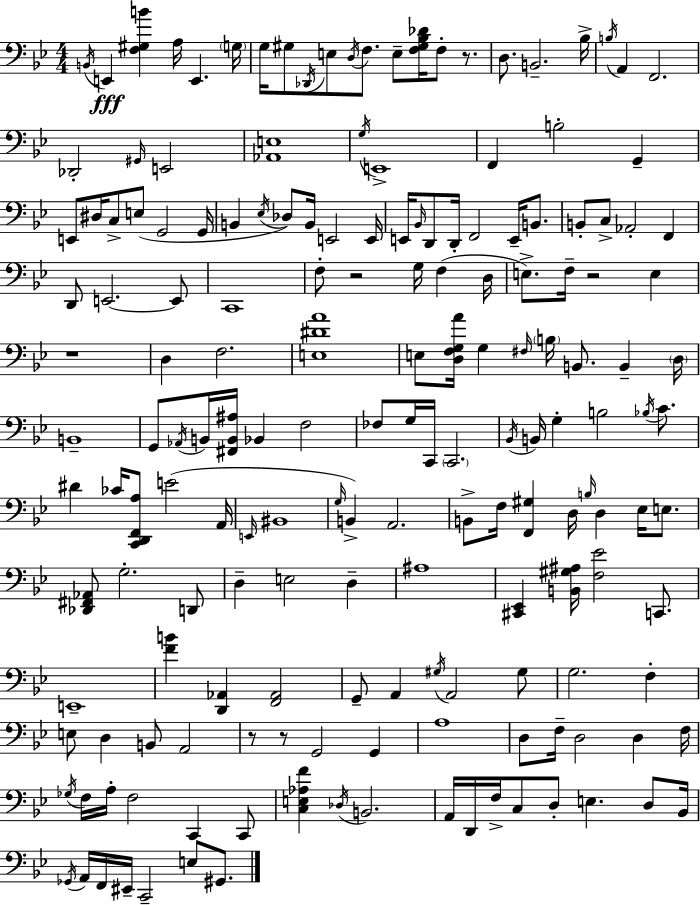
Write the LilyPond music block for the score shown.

{
  \clef bass
  \numericTimeSignature
  \time 4/4
  \key g \minor
  \acciaccatura { b,16 }\fff e,4 <f gis b'>4 a16 e,4. \parenthesize g16 | g16 gis8 \acciaccatura { des,16 } e8 \acciaccatura { d16 } f8. e8-- <f gis bes des'>16 f8-. r8. | d8. b,2.-- bes16-> | \acciaccatura { b16 } a,4 f,2. | \break des,2-. \grace { gis,16 } e,2 | <aes, e>1 | \acciaccatura { g16 } e,1-> | f,4 b2-. g,4-- | \break e,8 dis16 c8-> e8( g,2 g,16 | b,4 \acciaccatura { ees16 } des8) b,16 e,2 e,16 | e,16 \grace { bes,16 } d,8 d,16-. f,2 e,16-- b,8. | b,8-. c8-> aes,2-. f,4 | \break d,8 e,2.~ e,8 | c,1 | f8-. r2 g16 f4( d16 | e8.->) f16-- r2 e4 | \break r1 | d4 f2. | <e dis' a'>1 | e8 <d f g a'>16 g4 \grace { fis16 } \parenthesize b16 b,8. b,4-- \parenthesize d16 | \break b,1-- | g,8 \acciaccatura { aes,16 } b,16 <fis, b, ais>16 bes,4 f2 | fes8 g16 c,16 \parenthesize c,2. | \acciaccatura { bes,16 } b,16 g4-. b2 \acciaccatura { bes16 } c'8. | \break dis'4 ces'16 <c, d, f, a>8 e'2( a,16 | \grace { e,16 } bis,1 | \grace { g16 } b,4->) a,2. | b,8-> f16 <f, gis>4 d16 \grace { b16 } d4 ees16 e8. | \break <des, fis, aes,>8 g2.-. d,8 | d4-- e2 d4-- | ais1 | <cis, ees,>4 <b, gis ais>16 <f ees'>2 c,8. | \break e,1-- | <f' b'>4 <d, aes,>4 <f, aes,>2 | g,8-- a,4 \acciaccatura { gis16 } a,2 gis8 | g2. f4-. | \break e8 d4 b,8 a,2 | r8 r8 g,2 g,4 | a1 | d8 f16-- d2 d4 f16 | \break \acciaccatura { ges16 } f16 a16-. f2 c,4 c,8 | <c e aes f'>4 \acciaccatura { des16 } b,2. | a,16 d,16 f16-> c8 d8-. e4. d8 bes,16 | \acciaccatura { ges,16 } a,16 f,16 eis,16-- c,2-- e8 gis,8. | \break \bar "|."
}